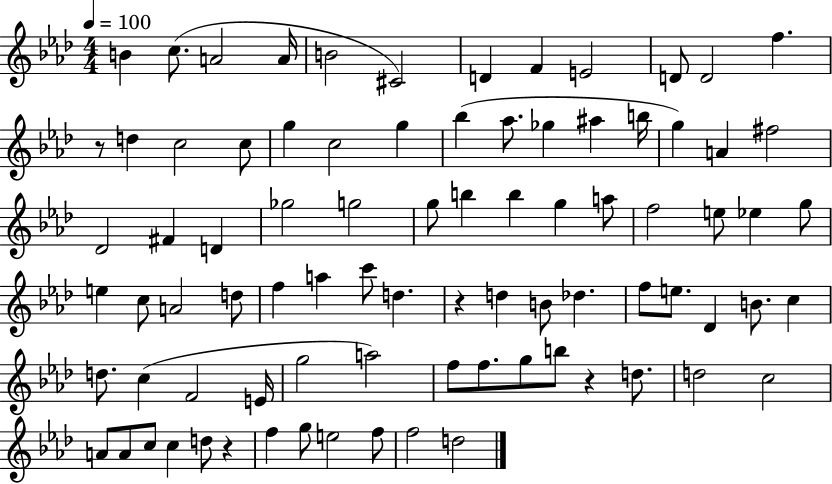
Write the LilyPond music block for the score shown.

{
  \clef treble
  \numericTimeSignature
  \time 4/4
  \key aes \major
  \tempo 4 = 100
  b'4 c''8.( a'2 a'16 | b'2 cis'2) | d'4 f'4 e'2 | d'8 d'2 f''4. | \break r8 d''4 c''2 c''8 | g''4 c''2 g''4 | bes''4( aes''8. ges''4 ais''4 b''16 | g''4) a'4 fis''2 | \break des'2 fis'4 d'4 | ges''2 g''2 | g''8 b''4 b''4 g''4 a''8 | f''2 e''8 ees''4 g''8 | \break e''4 c''8 a'2 d''8 | f''4 a''4 c'''8 d''4. | r4 d''4 b'8 des''4. | f''8 e''8. des'4 b'8. c''4 | \break d''8. c''4( f'2 e'16 | g''2 a''2) | f''8 f''8. g''8 b''8 r4 d''8. | d''2 c''2 | \break a'8 a'8 c''8 c''4 d''8 r4 | f''4 g''8 e''2 f''8 | f''2 d''2 | \bar "|."
}